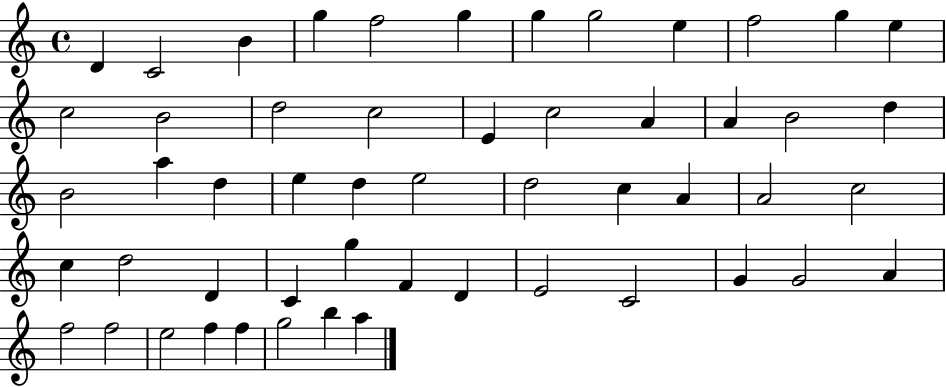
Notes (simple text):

D4/q C4/h B4/q G5/q F5/h G5/q G5/q G5/h E5/q F5/h G5/q E5/q C5/h B4/h D5/h C5/h E4/q C5/h A4/q A4/q B4/h D5/q B4/h A5/q D5/q E5/q D5/q E5/h D5/h C5/q A4/q A4/h C5/h C5/q D5/h D4/q C4/q G5/q F4/q D4/q E4/h C4/h G4/q G4/h A4/q F5/h F5/h E5/h F5/q F5/q G5/h B5/q A5/q